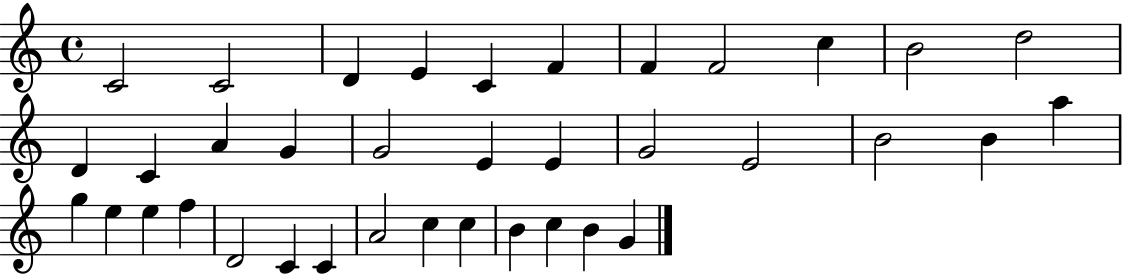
{
  \clef treble
  \time 4/4
  \defaultTimeSignature
  \key c \major
  c'2 c'2 | d'4 e'4 c'4 f'4 | f'4 f'2 c''4 | b'2 d''2 | \break d'4 c'4 a'4 g'4 | g'2 e'4 e'4 | g'2 e'2 | b'2 b'4 a''4 | \break g''4 e''4 e''4 f''4 | d'2 c'4 c'4 | a'2 c''4 c''4 | b'4 c''4 b'4 g'4 | \break \bar "|."
}